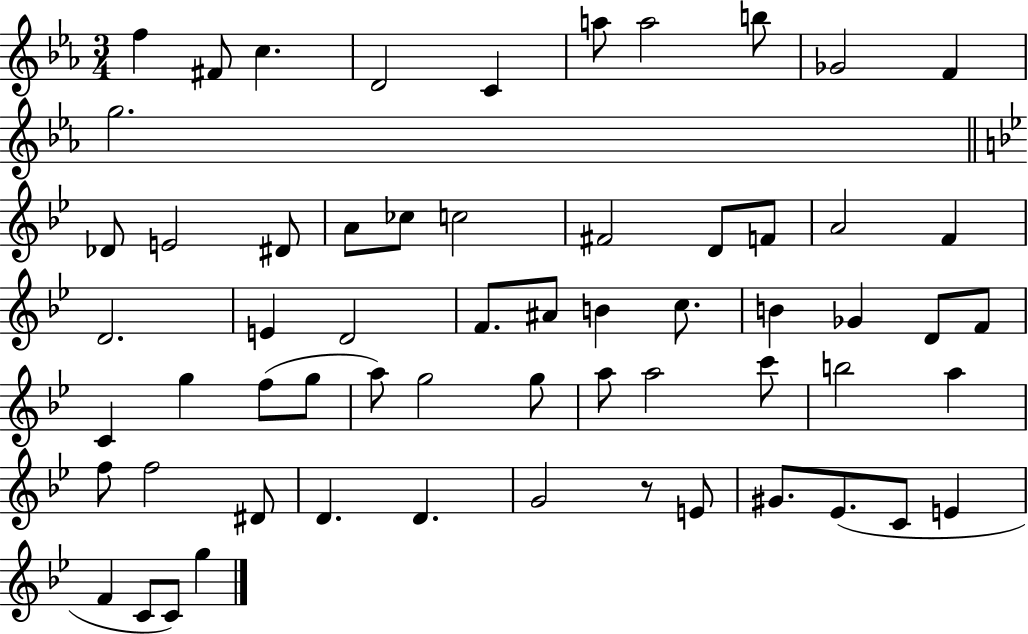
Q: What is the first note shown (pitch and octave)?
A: F5